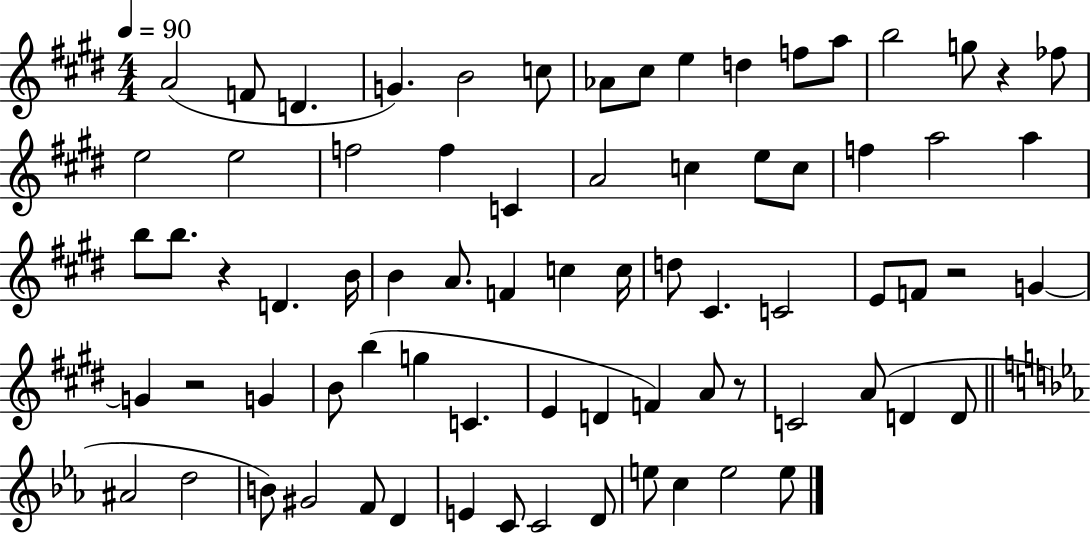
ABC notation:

X:1
T:
M:4/4
L:1/8
Q:1/4=90
K:E
(A4 =F =D3 | =G3) B4 =c | _A c e2 =d2 =f =a | b4 =g z2 _f |
e4 e4 | =f4 =f2 =C2 | A4 =c2 e =c | =f2 a4 a2 |
b b3/2 z2 =D3 B/2 | B2 A3/2 =F2 =c2 =c/2 | =d C3 =C4 | E =F z4 =G2- |
=G2 z4 =G2 | B (b2 =g2 =C3 | E2 =D2 =F2) A z | =C4 (A =D2 =D ||
K:Eb
^A4 d4 | =B) ^G4 F D2 | =E2 C C4 D | =e c2 =e4 =e |]